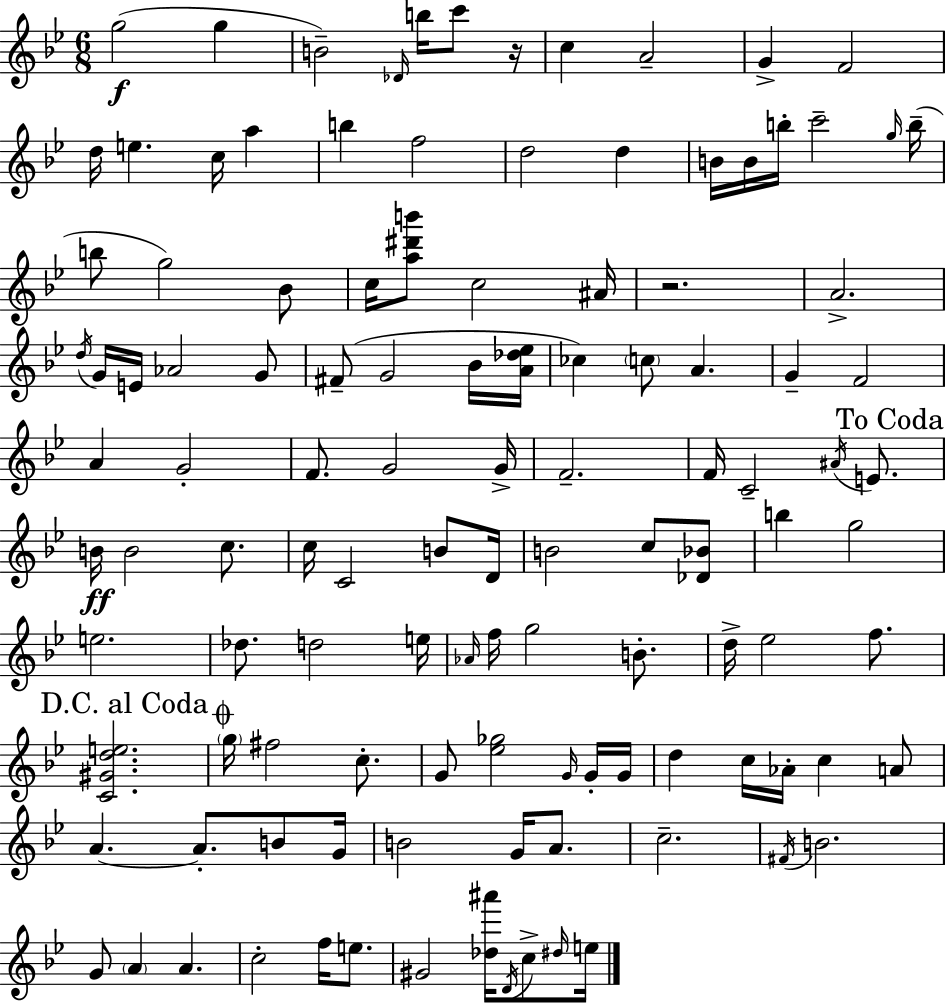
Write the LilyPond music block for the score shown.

{
  \clef treble
  \numericTimeSignature
  \time 6/8
  \key bes \major
  g''2(\f g''4 | b'2--) \grace { des'16 } b''16 c'''8 r16 | c''4 a'2-- | g'4-> f'2 | \break d''16 e''4. c''16 a''4 | b''4 f''2 | d''2 d''4 | b'16 b'16 b''16-. c'''2-- \grace { g''16 }( b''16-- | \break b''8 g''2) bes'8 | c''16 <a'' dis''' b'''>8 c''2 ais'16 | r2. | a'2.-> | \break \acciaccatura { d''16 } g'16 e'16 aes'2 g'8 | fis'8--( g'2 bes'16 <a' des'' ees''>16 | ces''4) \parenthesize c''8 a'4. | g'4-- f'2 | \break a'4 g'2-. | f'8. g'2 g'16-> | f'2.-- | f'16 c'2-- \acciaccatura { ais'16 } e'8. | \break \once \override Score.RehearsalMark.break-visibility = #begin-of-line-invisible \once \override Score.RehearsalMark.self-alignment-X = #RIGHT \mark "To Coda" b'16\ff b'2 c''8. | c''16 c'2 b'8 d'16 | b'2 c''8 <des' bes'>8 | b''4 g''2 | \break e''2. | des''8. d''2 e''16 | \grace { aes'16 } f''16 g''2 b'8.-. | d''16-> ees''2 f''8. | \break <c' gis' d'' e''>2. | \once \override Score.RehearsalMark.break-visibility = #begin-of-line-invisible \once \override Score.RehearsalMark.self-alignment-X = #RIGHT \mark "D.C. al Coda" <>^\markup { \musicglyph "scripts.coda" } \parenthesize g''16 fis''2 c''8.-. | g'8 <ees'' ges''>2 \grace { g'16 } g'16-. g'16 | d''4 c''16 aes'16-. c''4 a'8 | \break a'4.~ a'8.-. b'8 g'16 | b'2 g'16 a'8. | c''2.-- | \acciaccatura { fis'16 } b'2. | \break g'8 \parenthesize a'4 a'4. | c''2-. f''16 e''8. | gis'2 <des'' ais'''>16 \acciaccatura { d'16 } c''8-> \grace { dis''16 } e''16 | \bar "|."
}